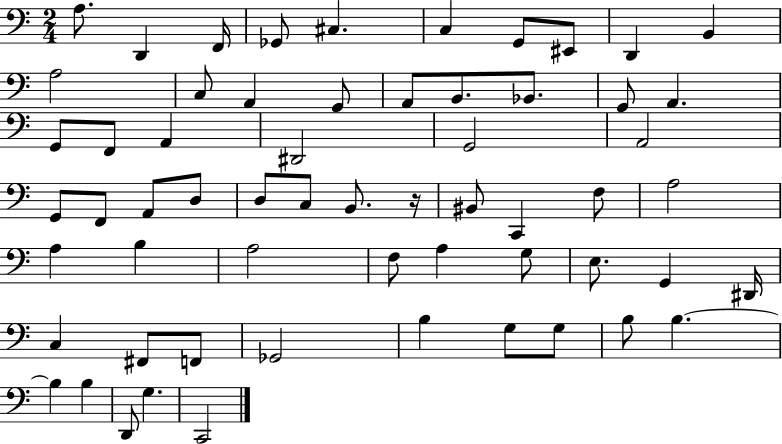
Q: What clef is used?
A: bass